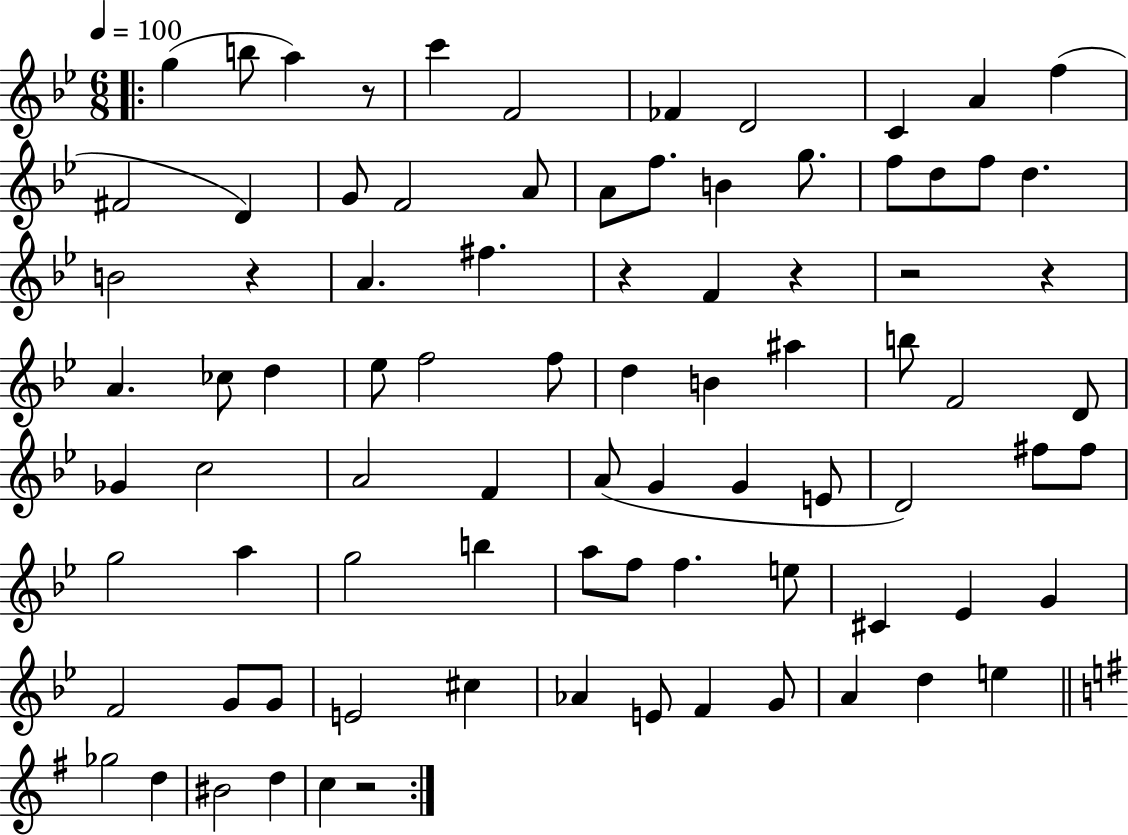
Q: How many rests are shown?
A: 7